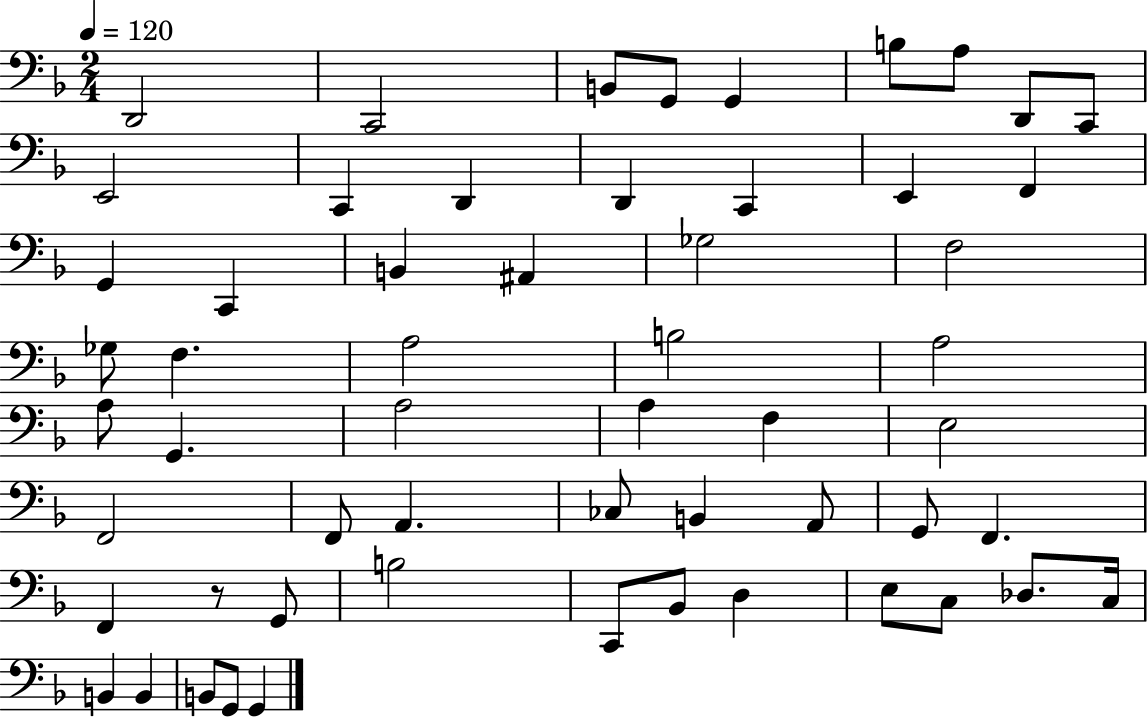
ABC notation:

X:1
T:
M:2/4
L:1/8
Q:1/4=120
K:F clef=bass
D,,4 | C,,4 | =B,, G,, G,,2 | =B, A, D,, C,, |
E,,4 | C,,2 D,,2 | D,,2 C,,2 | E,,2 F,,2 |
G,,2 C,,2 | =B,,2 ^A,,2 | _G,4 | F,4 |
_G, F,3 | A,4 | =B,4 | A,4 |
A, G,,3 | A,4 | A,2 F,2 | E,4 |
F,,4 | F,, A,,3 | _C, =B,,2 A,, | G,, F,,3 |
F,,2 z G,, | =B,4 | C,, B,, D,2 | E, C, _D,3/2 C,/2 |
=B,,2 =B,,2 | =B,, G,, G,,2 |]